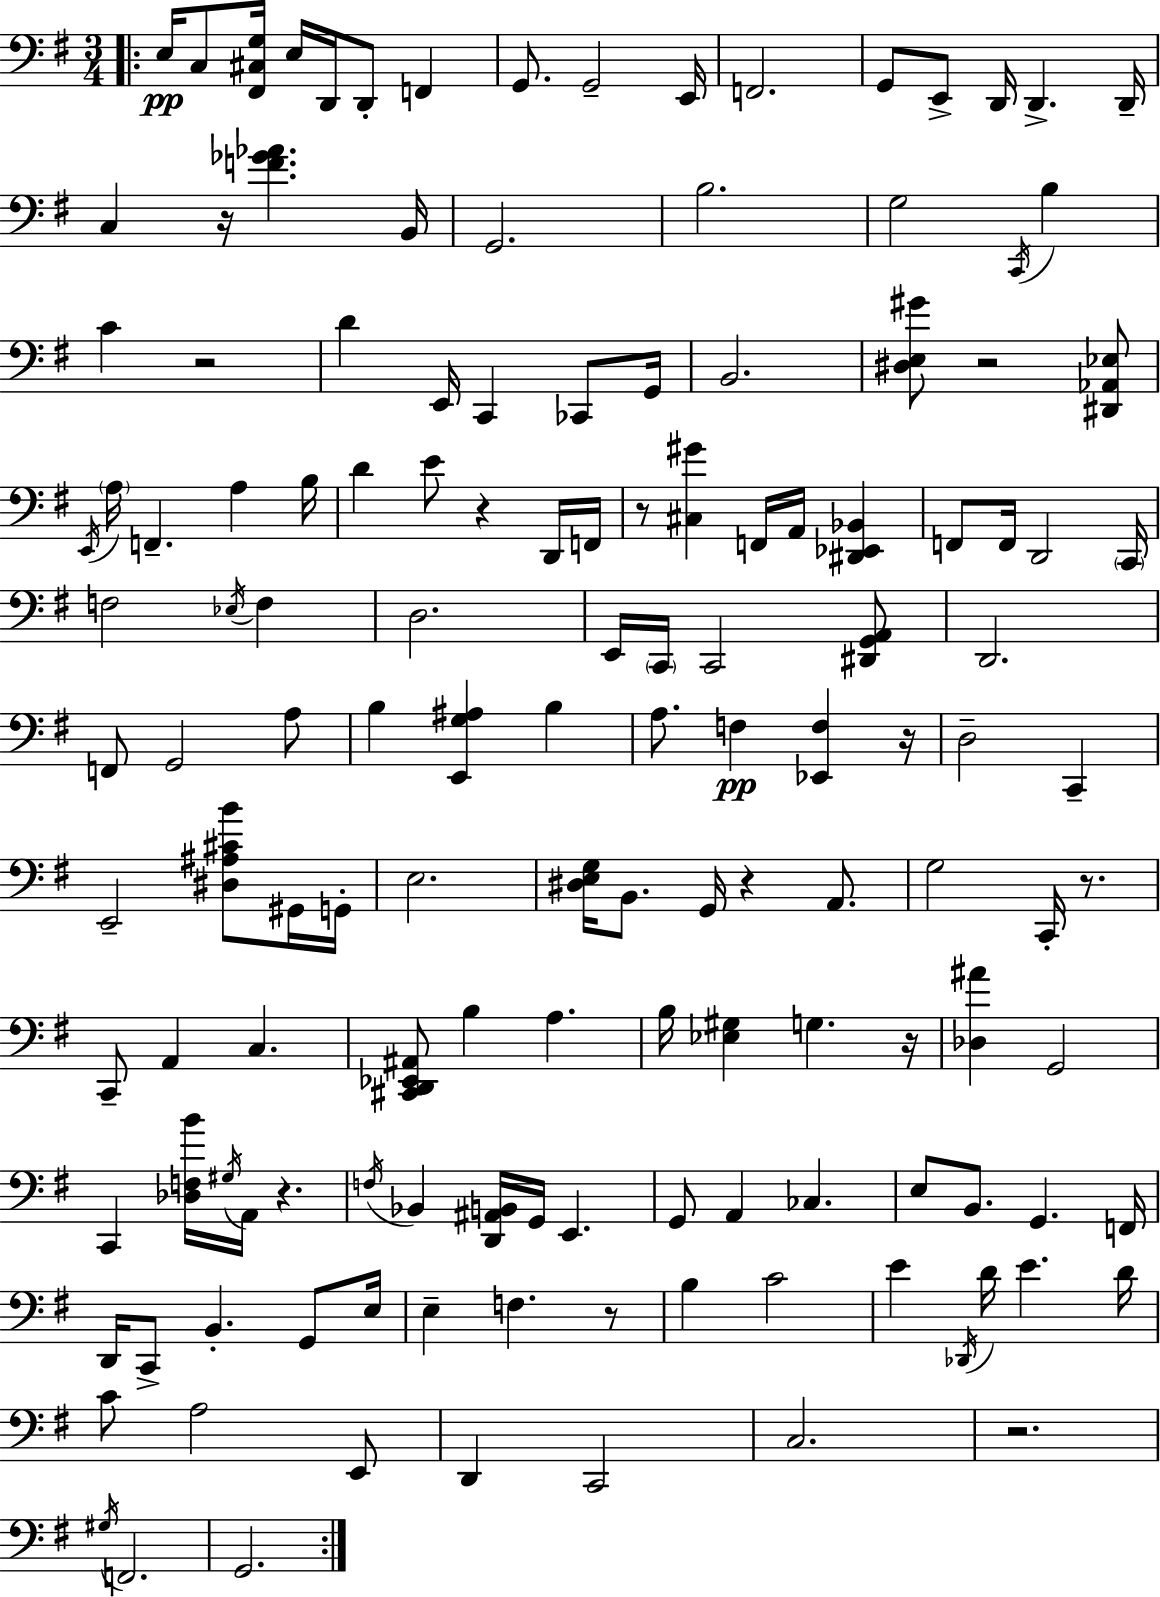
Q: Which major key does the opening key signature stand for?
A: G major